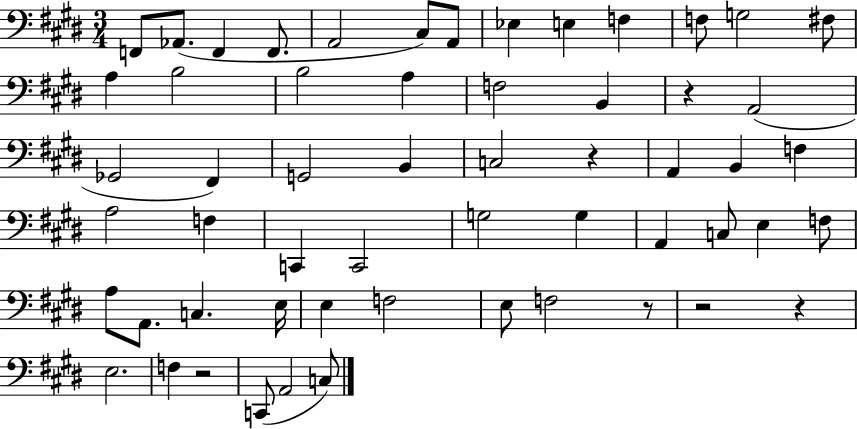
F2/e Ab2/e. F2/q F2/e. A2/h C#3/e A2/e Eb3/q E3/q F3/q F3/e G3/h F#3/e A3/q B3/h B3/h A3/q F3/h B2/q R/q A2/h Gb2/h F#2/q G2/h B2/q C3/h R/q A2/q B2/q F3/q A3/h F3/q C2/q C2/h G3/h G3/q A2/q C3/e E3/q F3/e A3/e A2/e. C3/q. E3/s E3/q F3/h E3/e F3/h R/e R/h R/q E3/h. F3/q R/h C2/e A2/h C3/e